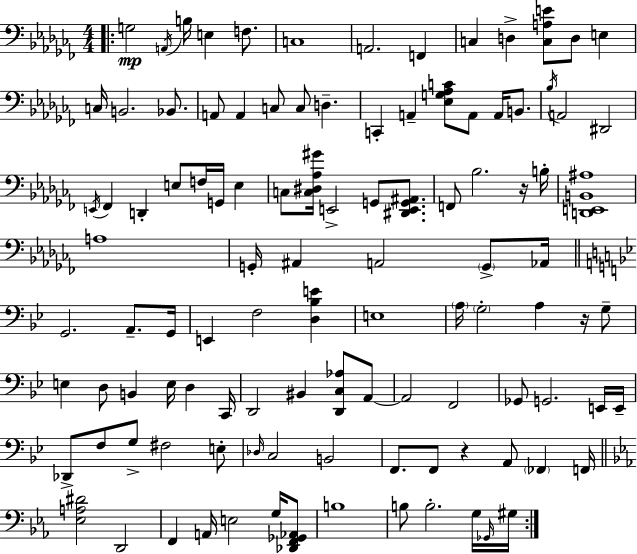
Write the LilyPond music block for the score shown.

{
  \clef bass
  \numericTimeSignature
  \time 4/4
  \key aes \minor
  \repeat volta 2 { \bar ".|:" g2\mp \acciaccatura { a,16 } b16 e4 f8. | c1 | a,2. f,4 | c4 d4-> <c a e'>8 d8 e4 | \break c16 b,2. bes,8. | a,8 a,4 c8 c8 d4.-- | c,4-. a,4-- <ees g aes c'>8 a,8 a,16 b,8. | \acciaccatura { bes16 } a,2 dis,2 | \break \acciaccatura { e,16 } fes,4 d,4-. e8 f16 g,16 e4 | c8 <c dis aes gis'>16 e,2-> g,8 <dis, e, g, ais,>8. | f,8 bes2. r16 b16-. | <d, e, b, ais>1 | \break a1 | g,16-. ais,4 a,2 \parenthesize g,8-> aes,16 | \bar "||" \break \key bes \major g,2. a,8.-- g,16 | e,4 f2 <d bes e'>4 | e1 | \parenthesize a16 \parenthesize g2-. a4 r16 g8-- | \break e4 d8 b,4 e16 d4 c,16 | d,2 bis,4 <d, c aes>8 a,8~ | a,2 f,2 | ges,8 g,2. e,16 e,16-- | \break des,8-> f8 g8-> fis2 e8-. | \grace { des16 } c2 b,2 | f,8. f,8 r4 a,8 \parenthesize fes,4 f,16 | \bar "||" \break \key c \minor <ees a dis'>2 d,2 | f,4 a,16 e2 g16 <des, f, ges, aes,>8 | b1 | b8 b2.-. g16 \grace { ges,16 } gis16 | \break }
}